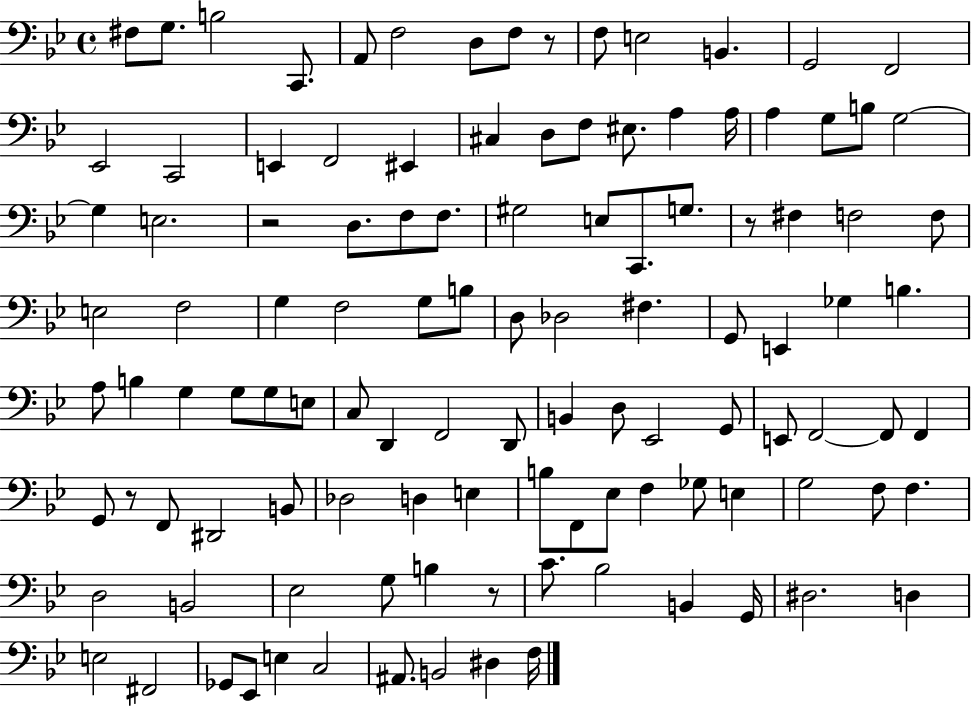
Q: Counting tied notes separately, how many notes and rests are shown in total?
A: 113